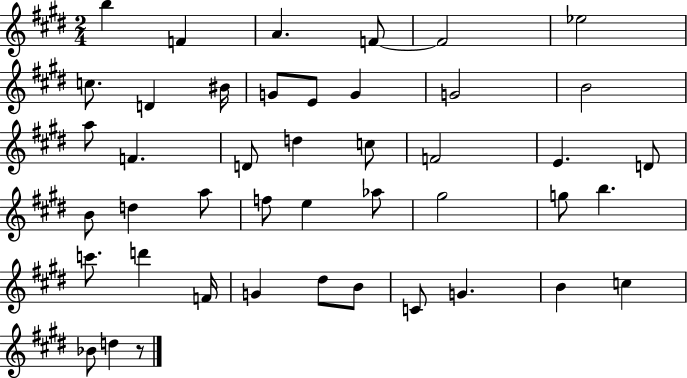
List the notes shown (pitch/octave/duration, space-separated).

B5/q F4/q A4/q. F4/e F4/h Eb5/h C5/e. D4/q B#4/s G4/e E4/e G4/q G4/h B4/h A5/e F4/q. D4/e D5/q C5/e F4/h E4/q. D4/e B4/e D5/q A5/e F5/e E5/q Ab5/e G#5/h G5/e B5/q. C6/e. D6/q F4/s G4/q D#5/e B4/e C4/e G4/q. B4/q C5/q Bb4/e D5/q R/e